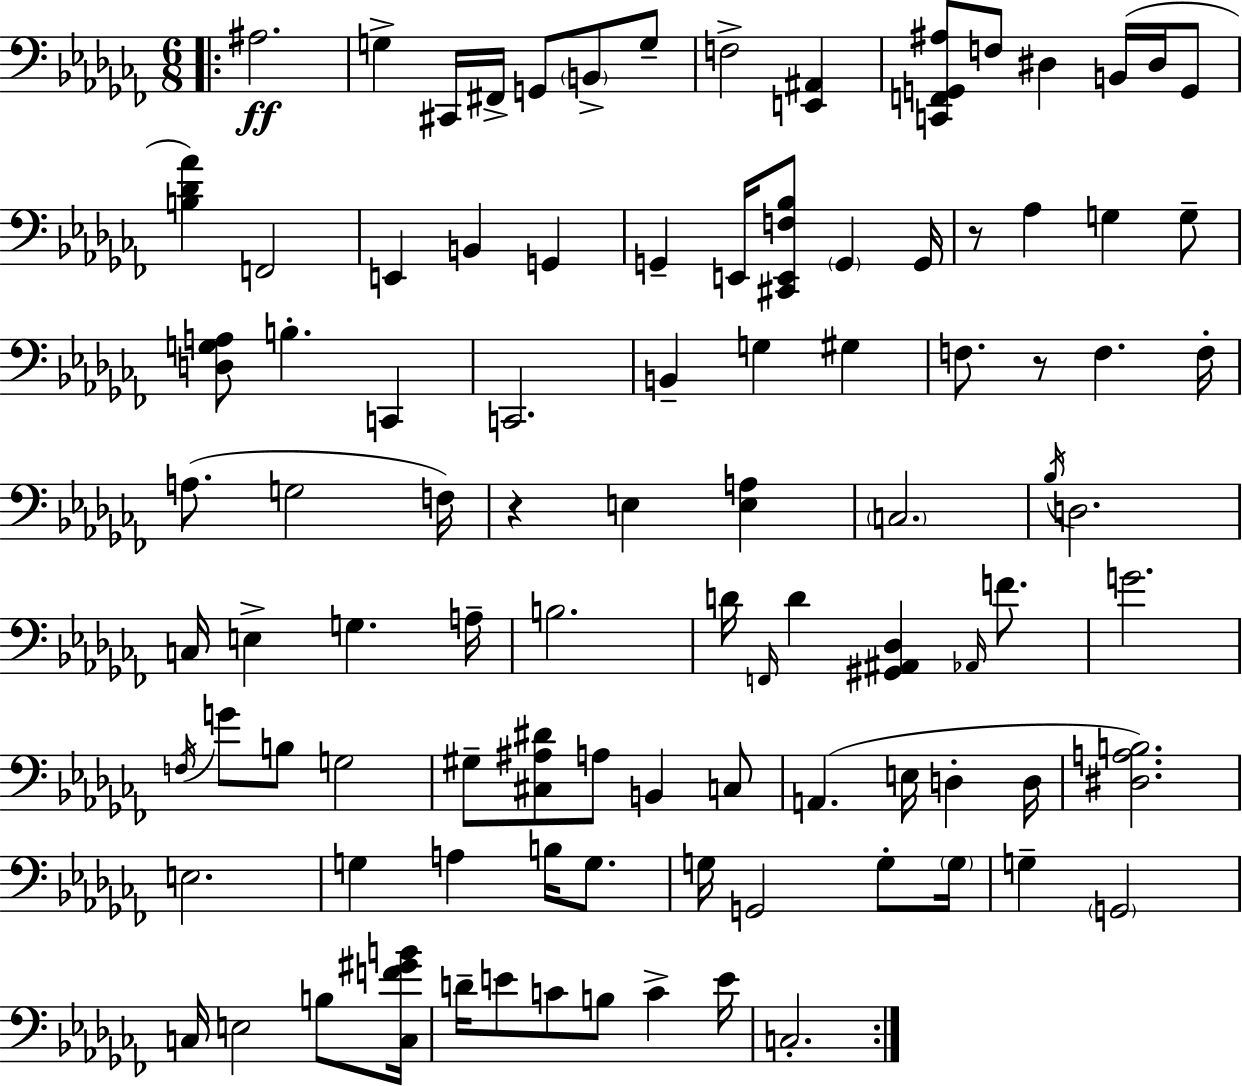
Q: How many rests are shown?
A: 3